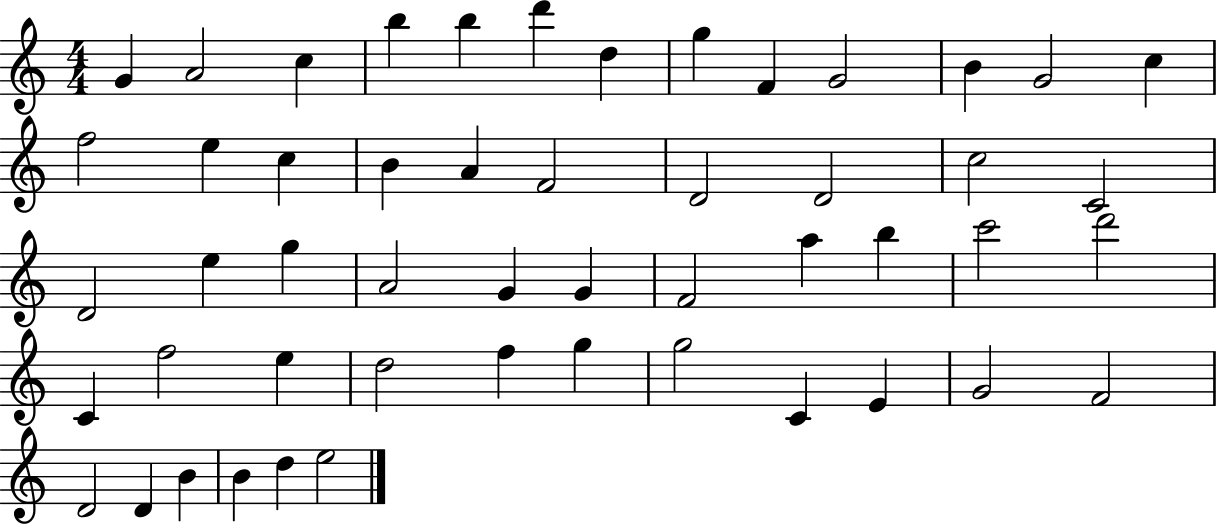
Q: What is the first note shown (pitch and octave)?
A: G4